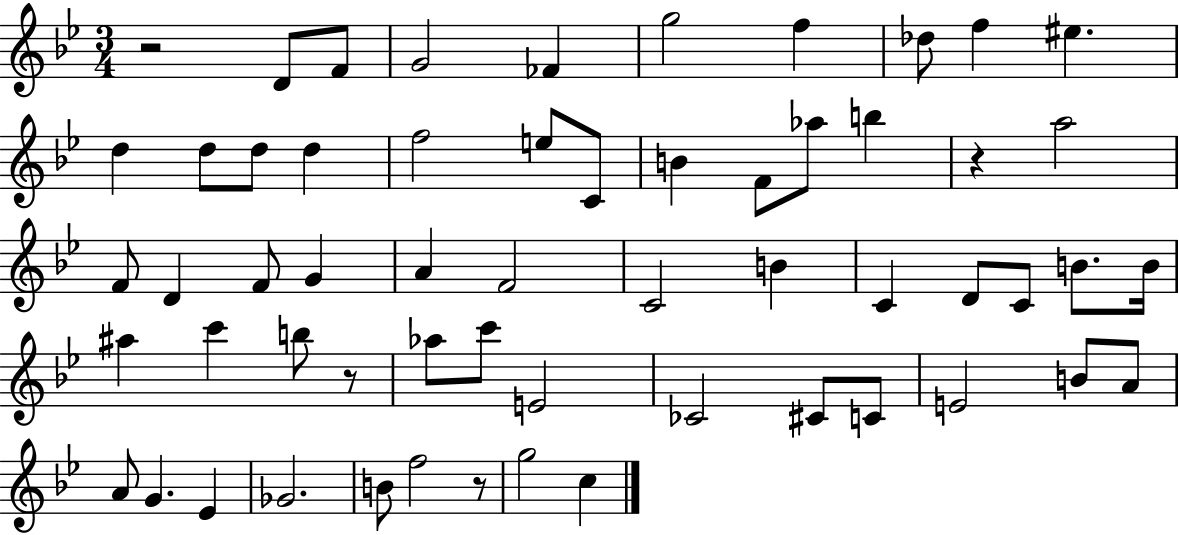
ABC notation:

X:1
T:
M:3/4
L:1/8
K:Bb
z4 D F | G4 _F2 | g4 f2 | _d f2 ^e3 |
d2 d d d2 | f4 =e C | =B2 F _a =b2 | z2 a4 |
F D2 F G2 | A2 F4 | C4 =B2 | C2 D C =B3/2 =B/2 |
^a2 c'2 =b z | _a c' =E4 | _C4 ^C =C | =E4 =B A |
A G3 E2 | _G6 | =B f4 z | g4 c2 |]